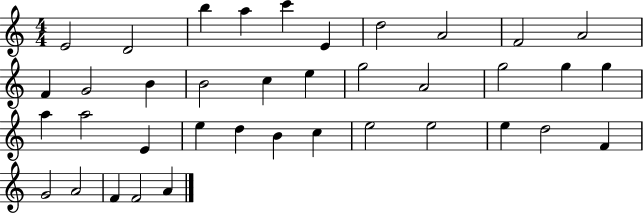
E4/h D4/h B5/q A5/q C6/q E4/q D5/h A4/h F4/h A4/h F4/q G4/h B4/q B4/h C5/q E5/q G5/h A4/h G5/h G5/q G5/q A5/q A5/h E4/q E5/q D5/q B4/q C5/q E5/h E5/h E5/q D5/h F4/q G4/h A4/h F4/q F4/h A4/q